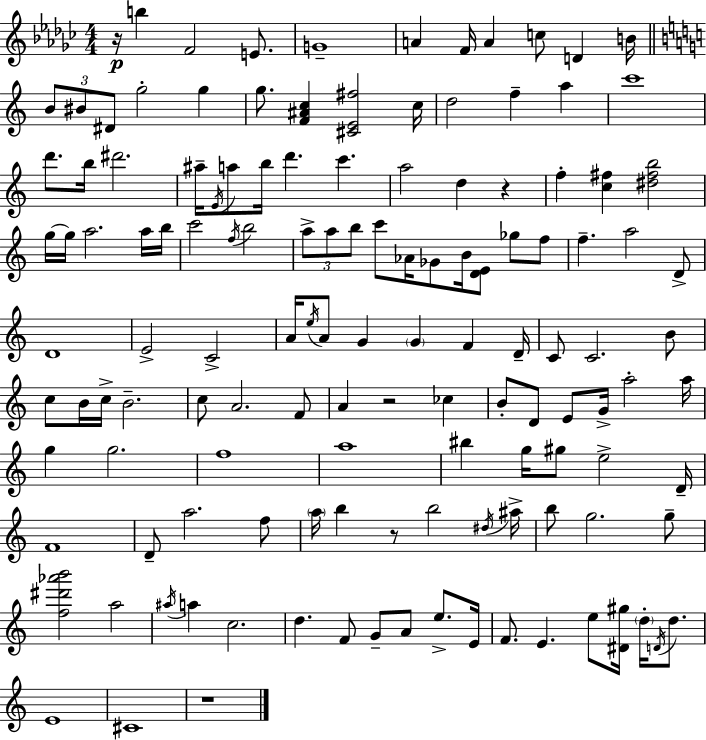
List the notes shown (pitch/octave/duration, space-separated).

R/s B5/q F4/h E4/e. G4/w A4/q F4/s A4/q C5/e D4/q B4/s 3(B4/e B#4/e D#4/e) G5/h G5/q G5/e. [F4,A#4,C5]/q [C#4,E4,F#5]/h C5/s D5/h F5/q A5/q C6/w D6/e. B5/s D#6/h. A#5/s {E4/s} A5/e B5/s D6/q. C6/q. A5/h D5/q R/q F5/q [C5,F#5]/q [D#5,F#5,B5]/h G5/s G5/s A5/h. A5/s B5/s C6/h {F5/s} B5/h 3(A5/e A5/e B5/e) C6/e Ab4/s Gb4/e B4/s [D4,E4]/e Gb5/e F5/e F5/q. A5/h D4/e D4/w E4/h C4/h A4/s {E5/s} A4/e G4/q G4/q F4/q D4/s C4/e C4/h. B4/e C5/e B4/s C5/s B4/h. C5/e A4/h. F4/e A4/q R/h Cb5/q B4/e D4/e E4/e G4/s A5/h A5/s G5/q G5/h. F5/w A5/w B#5/q G5/s G#5/e E5/h D4/s F4/w D4/e A5/h. F5/e A5/s B5/q R/e B5/h {D#5/s} A#5/s B5/e G5/h. G5/e [F5,D#6,Ab6,B6]/h A5/h {A#5/s} A5/q C5/h. D5/q. F4/e G4/e A4/e E5/e. E4/s F4/e. E4/q. E5/e [D#4,G#5]/s D5/s {D4/s} D5/e. E4/w C#4/w R/w